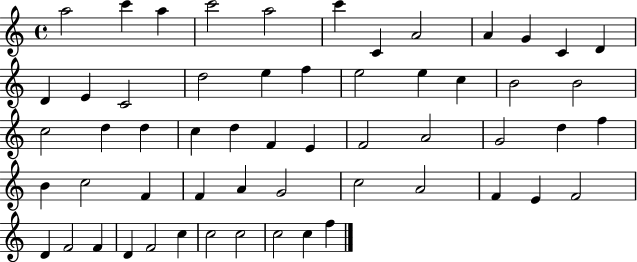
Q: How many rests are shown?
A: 0